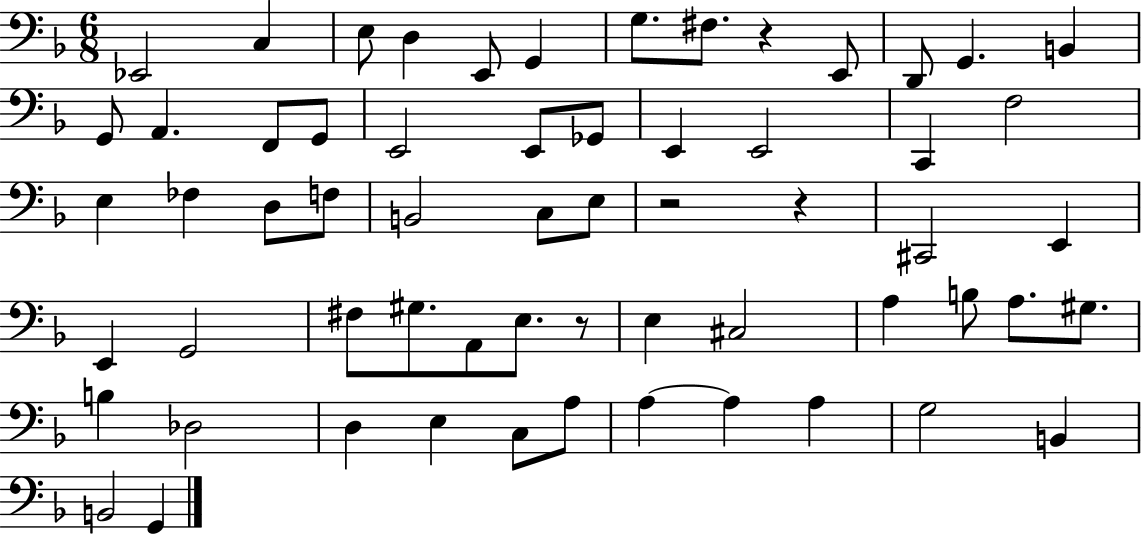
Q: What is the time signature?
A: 6/8